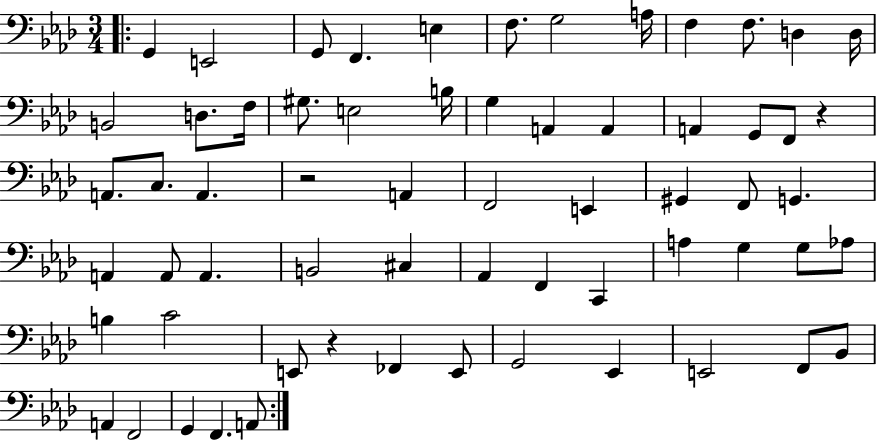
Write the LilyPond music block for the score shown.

{
  \clef bass
  \numericTimeSignature
  \time 3/4
  \key aes \major
  \repeat volta 2 { \bar ".|:" g,4 e,2 | g,8 f,4. e4 | f8. g2 a16 | f4 f8. d4 d16 | \break b,2 d8. f16 | gis8. e2 b16 | g4 a,4 a,4 | a,4 g,8 f,8 r4 | \break a,8. c8. a,4. | r2 a,4 | f,2 e,4 | gis,4 f,8 g,4. | \break a,4 a,8 a,4. | b,2 cis4 | aes,4 f,4 c,4 | a4 g4 g8 aes8 | \break b4 c'2 | e,8 r4 fes,4 e,8 | g,2 ees,4 | e,2 f,8 bes,8 | \break a,4 f,2 | g,4 f,4. a,8 | }
}